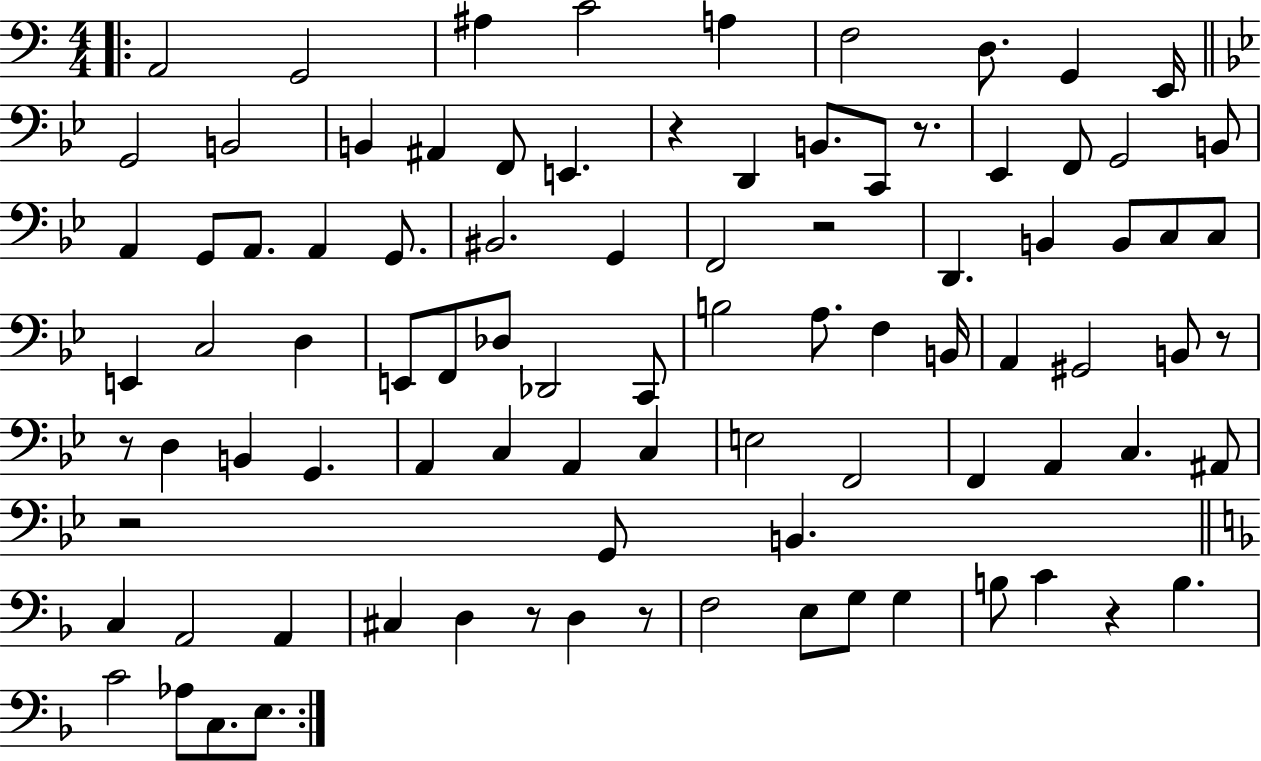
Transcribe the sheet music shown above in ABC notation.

X:1
T:
M:4/4
L:1/8
K:C clef=bass
|: A,,4 G,,4 | ^A,2 C4 =A,2 | F,4 D,3/2 G,,2 E,,/2 ||
K:Bb clef=bass
G,,4 =B,,4 | =B,,2 ^A,,2 F,, =E,,3 | z2 D,,2 =B,,3/2 C,, z3/2 | E,,2 F,, G,,4 =B,, |
A,,2 G,, A,,3/2 A,,2 G,,3/2 | ^B,,6 G,,2 | F,,4 z4 | D,,3 =B,,2 =B,, C, C, |
=E,,2 C,4 D,2 | =E,, F,, _D, _D,,4 C,, | =B,4 A,3/2 F,2 =B,,/2 | A,,2 ^G,,4 =B,, z |
z D,2 =B,,2 G,,3 | A,,2 C,2 A,,2 C,2 | =E,4 F,,4 | F,,2 A,,2 C,3 ^A,, |
z4 G,, =B,,3 ||
K:Dm clef=bass
C,2 A,,4 A,,2 | ^C,2 D,2 z D,2 z | F,4 E, G, G,2 | =B, C2 z2 =B,3 |
C4 _A, C,3/2 E,3/2 :|